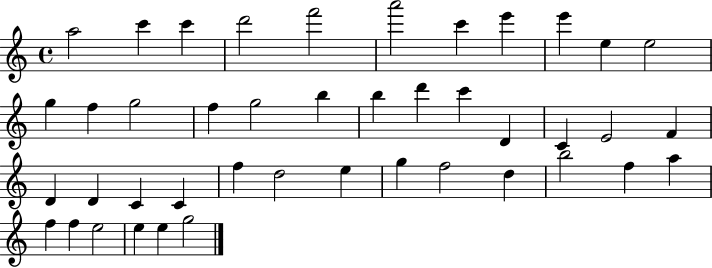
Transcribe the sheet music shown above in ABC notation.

X:1
T:
M:C
L:1/8
K:C
a4 c'2 c'2 | d'4 f'4 | a'4 c'2 e'2 | e'2 e2 e4 |
g2 f2 g4 | f2 g4 b2 | b2 d'2 c'2 D2 | C2 E4 F2 |
D2 D2 C2 C2 | f2 d4 e2 | g2 f4 d2 | b4 f2 a2 |
f2 f2 e4 | e2 e2 g4 |]